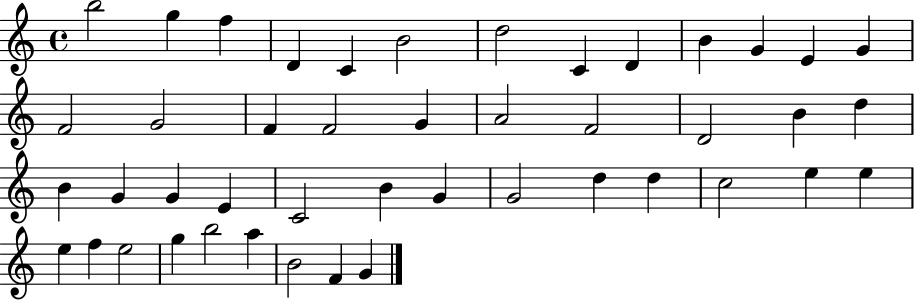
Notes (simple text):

B5/h G5/q F5/q D4/q C4/q B4/h D5/h C4/q D4/q B4/q G4/q E4/q G4/q F4/h G4/h F4/q F4/h G4/q A4/h F4/h D4/h B4/q D5/q B4/q G4/q G4/q E4/q C4/h B4/q G4/q G4/h D5/q D5/q C5/h E5/q E5/q E5/q F5/q E5/h G5/q B5/h A5/q B4/h F4/q G4/q